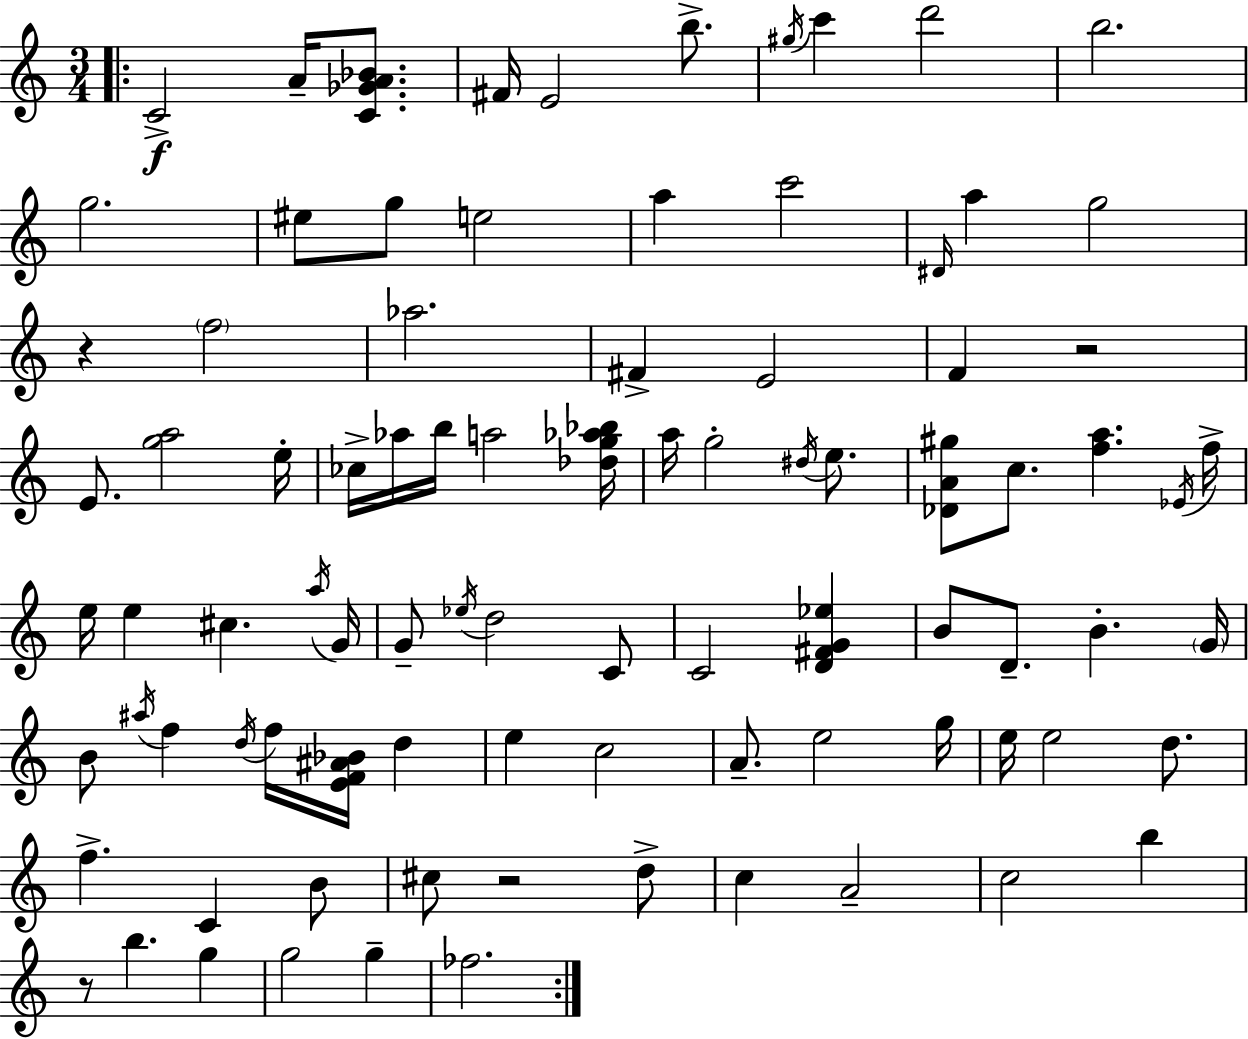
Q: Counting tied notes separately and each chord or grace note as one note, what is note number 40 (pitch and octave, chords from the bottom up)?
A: Eb4